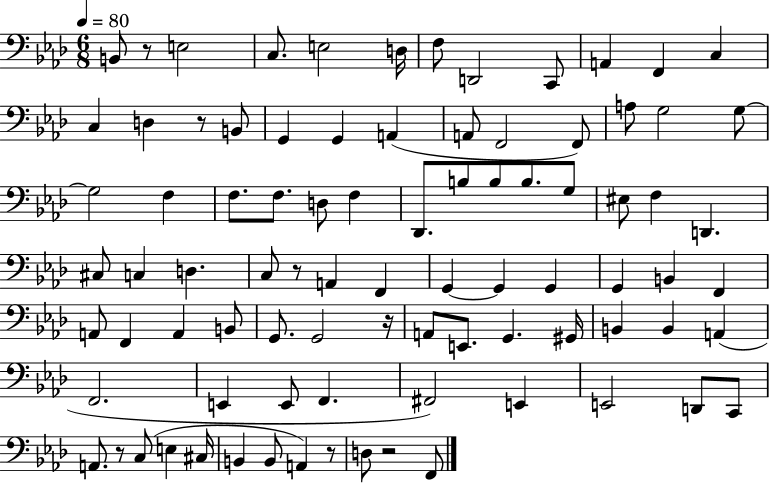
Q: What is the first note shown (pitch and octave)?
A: B2